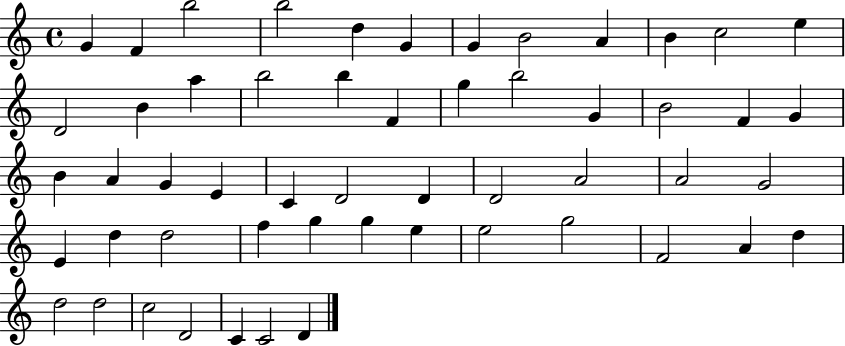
{
  \clef treble
  \time 4/4
  \defaultTimeSignature
  \key c \major
  g'4 f'4 b''2 | b''2 d''4 g'4 | g'4 b'2 a'4 | b'4 c''2 e''4 | \break d'2 b'4 a''4 | b''2 b''4 f'4 | g''4 b''2 g'4 | b'2 f'4 g'4 | \break b'4 a'4 g'4 e'4 | c'4 d'2 d'4 | d'2 a'2 | a'2 g'2 | \break e'4 d''4 d''2 | f''4 g''4 g''4 e''4 | e''2 g''2 | f'2 a'4 d''4 | \break d''2 d''2 | c''2 d'2 | c'4 c'2 d'4 | \bar "|."
}